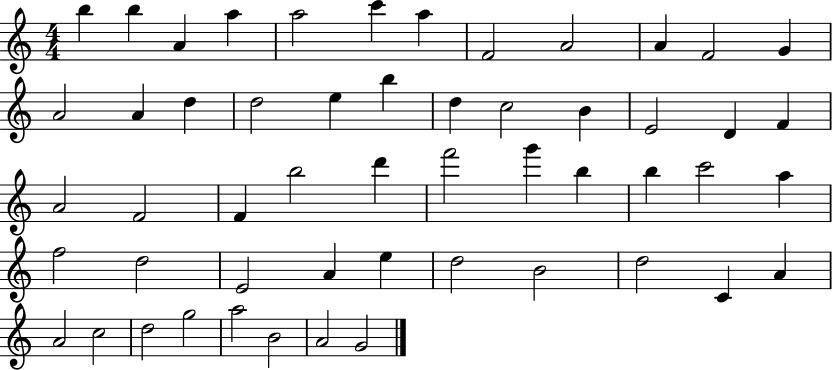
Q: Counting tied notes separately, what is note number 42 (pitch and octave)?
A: B4